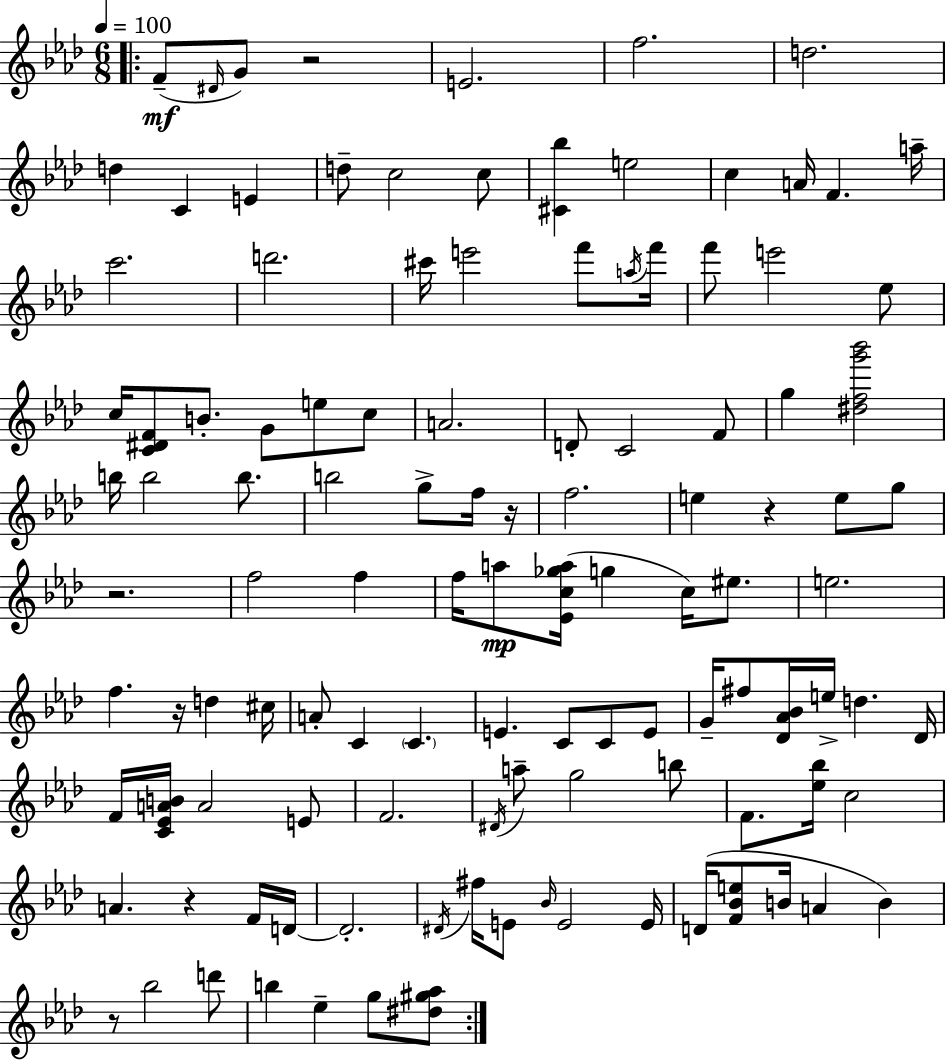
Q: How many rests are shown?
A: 7